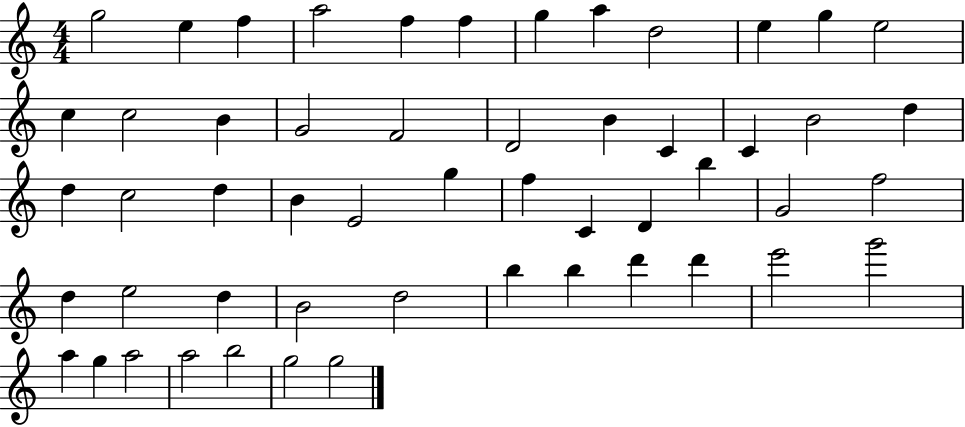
G5/h E5/q F5/q A5/h F5/q F5/q G5/q A5/q D5/h E5/q G5/q E5/h C5/q C5/h B4/q G4/h F4/h D4/h B4/q C4/q C4/q B4/h D5/q D5/q C5/h D5/q B4/q E4/h G5/q F5/q C4/q D4/q B5/q G4/h F5/h D5/q E5/h D5/q B4/h D5/h B5/q B5/q D6/q D6/q E6/h G6/h A5/q G5/q A5/h A5/h B5/h G5/h G5/h